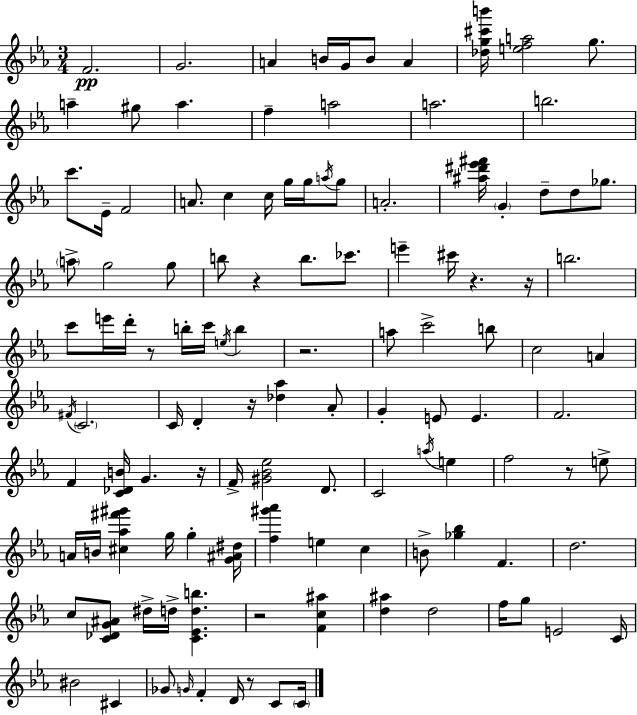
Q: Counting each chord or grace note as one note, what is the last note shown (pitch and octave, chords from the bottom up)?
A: C4